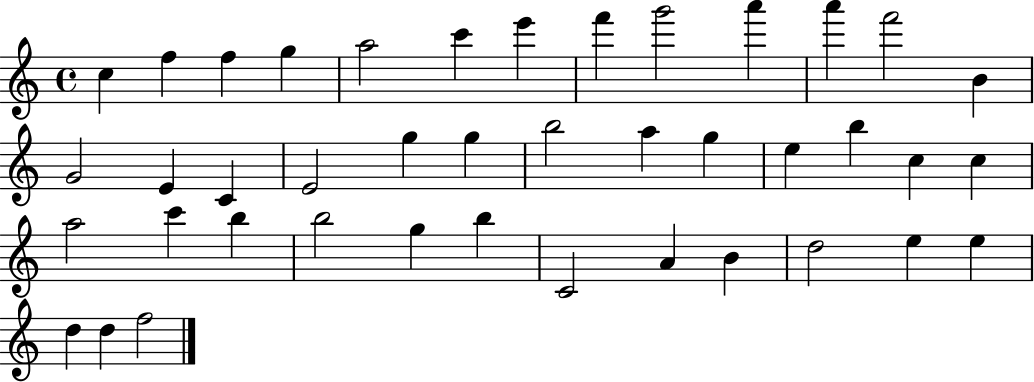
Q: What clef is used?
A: treble